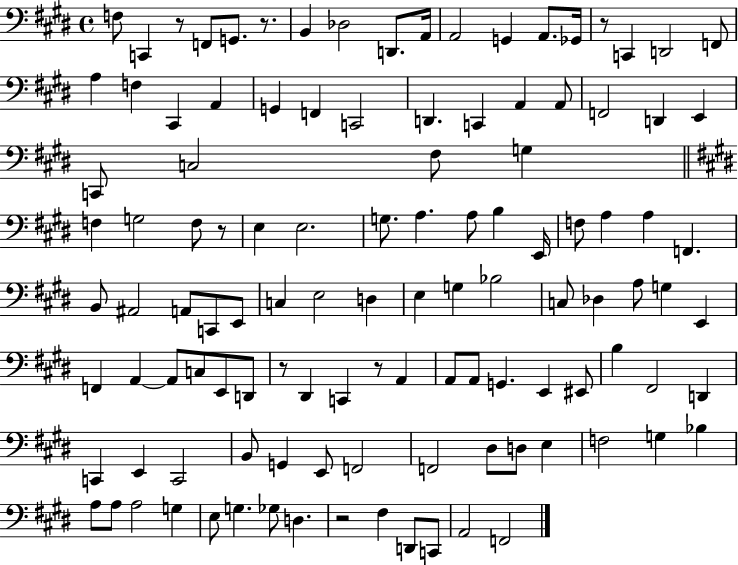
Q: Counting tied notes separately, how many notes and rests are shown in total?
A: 114